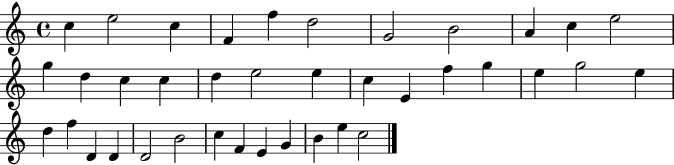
C5/q E5/h C5/q F4/q F5/q D5/h G4/h B4/h A4/q C5/q E5/h G5/q D5/q C5/q C5/q D5/q E5/h E5/q C5/q E4/q F5/q G5/q E5/q G5/h E5/q D5/q F5/q D4/q D4/q D4/h B4/h C5/q F4/q E4/q G4/q B4/q E5/q C5/h